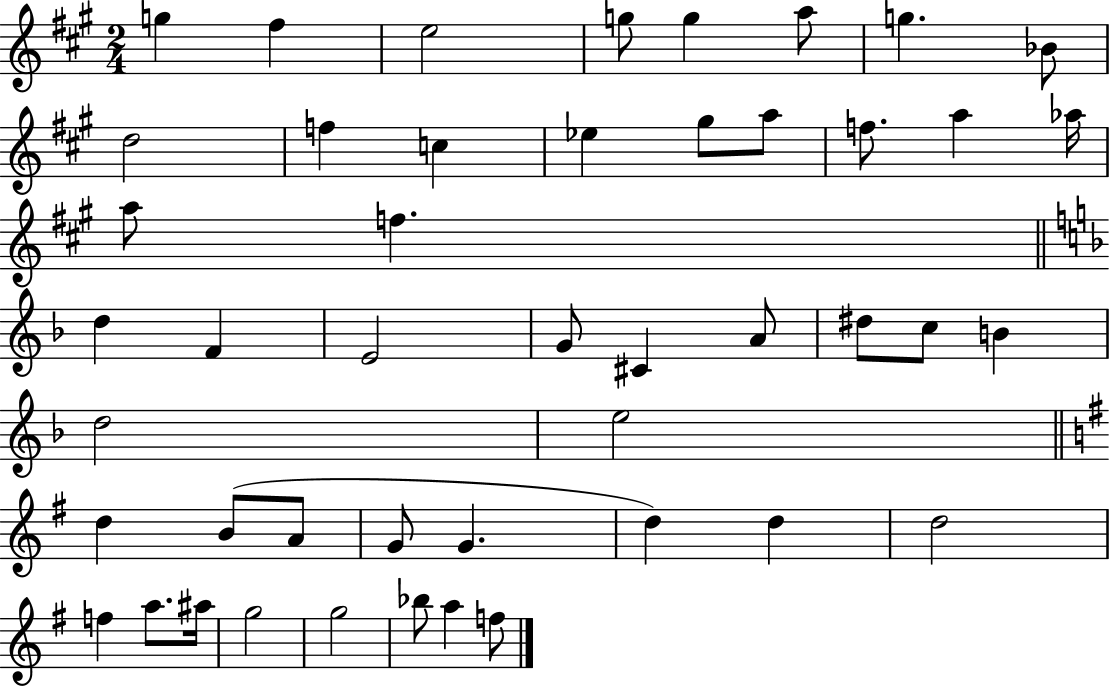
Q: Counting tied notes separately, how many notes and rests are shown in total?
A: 46